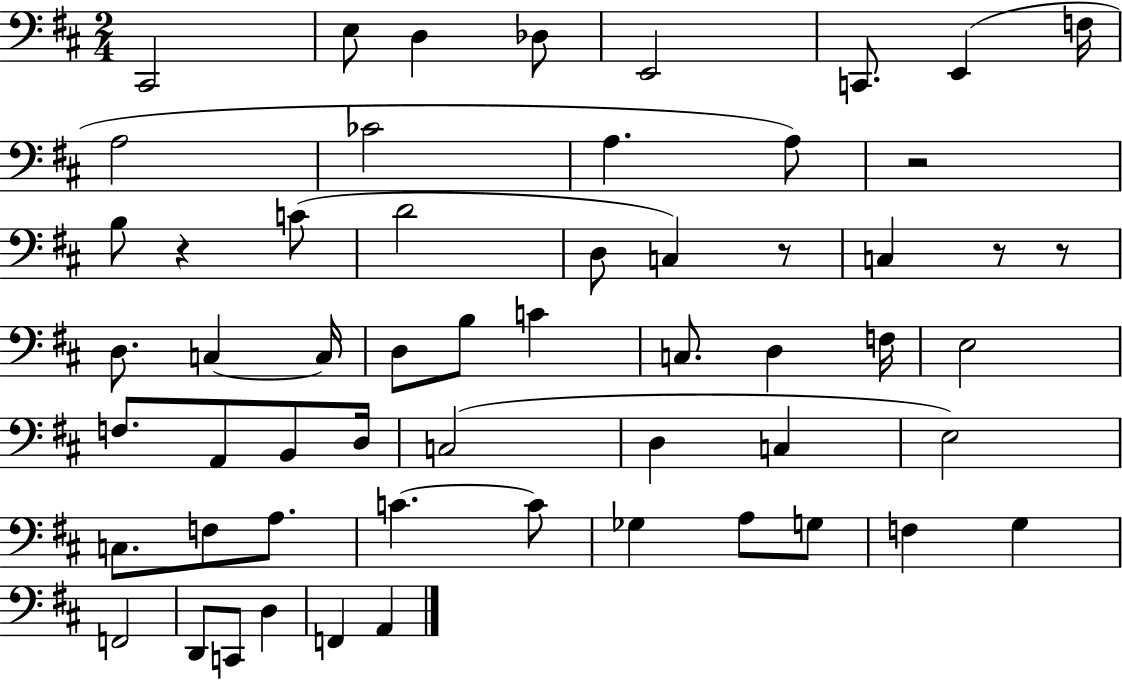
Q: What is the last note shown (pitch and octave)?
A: A2